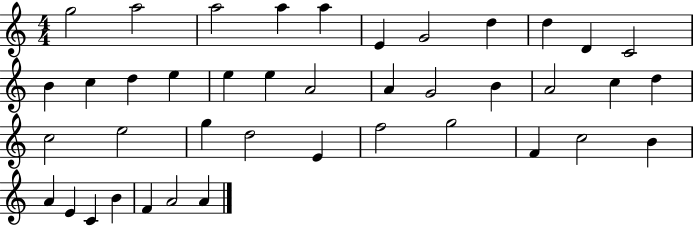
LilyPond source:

{
  \clef treble
  \numericTimeSignature
  \time 4/4
  \key c \major
  g''2 a''2 | a''2 a''4 a''4 | e'4 g'2 d''4 | d''4 d'4 c'2 | \break b'4 c''4 d''4 e''4 | e''4 e''4 a'2 | a'4 g'2 b'4 | a'2 c''4 d''4 | \break c''2 e''2 | g''4 d''2 e'4 | f''2 g''2 | f'4 c''2 b'4 | \break a'4 e'4 c'4 b'4 | f'4 a'2 a'4 | \bar "|."
}